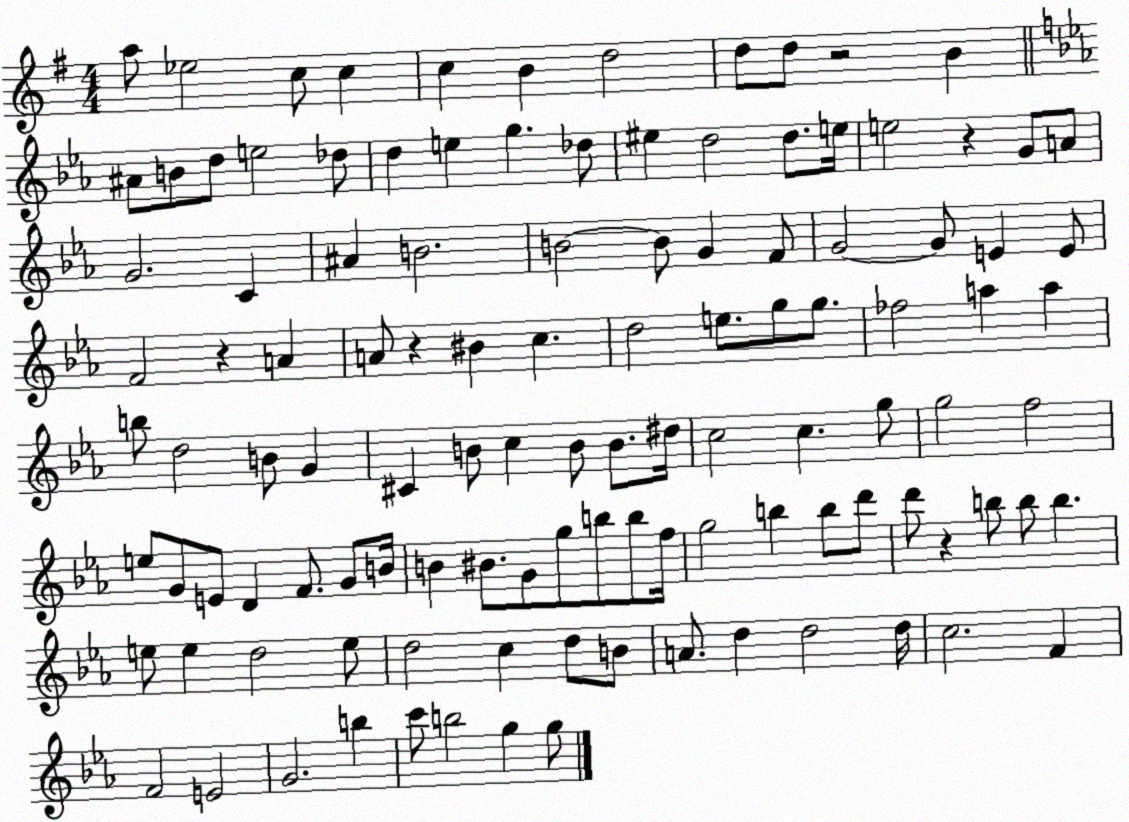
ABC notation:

X:1
T:
M:4/4
L:1/8
K:G
a _e4 c c2 | c2 B2 d4 | d d z4 B2 ||
K:Cm
^A =B d =e4 _d | d2 =e2 g3 _d | ^e2 d4 d3/2 =e/2 | =e4 z2 G =A |
G6 C2 | ^A2 =B6 | =B4- =B G2 F | G4- G =E2 =E |
F4 z2 =A2 | =A z2 ^B2 c3 | d4 =e3/2 g g3/2 | _f4 =a2 =a2 |
=b d4 =B G2 | ^C2 =B =c2 =B =B3/2 ^d/2 | c4 c3 g | g4 f4 |
=e G =E D2 F3/2 G =B/2 | =B2 ^B3/2 G g =b =b f/2 | g4 =b2 =b d' | d' z2 =b =b =b3 |
=e =e2 d4 =e | d4 c2 d =B | =A3/2 d2 d4 d/2 | c6 F2 |
F4 =E4 | G6 =b2 | c' =b4 g2 g |]